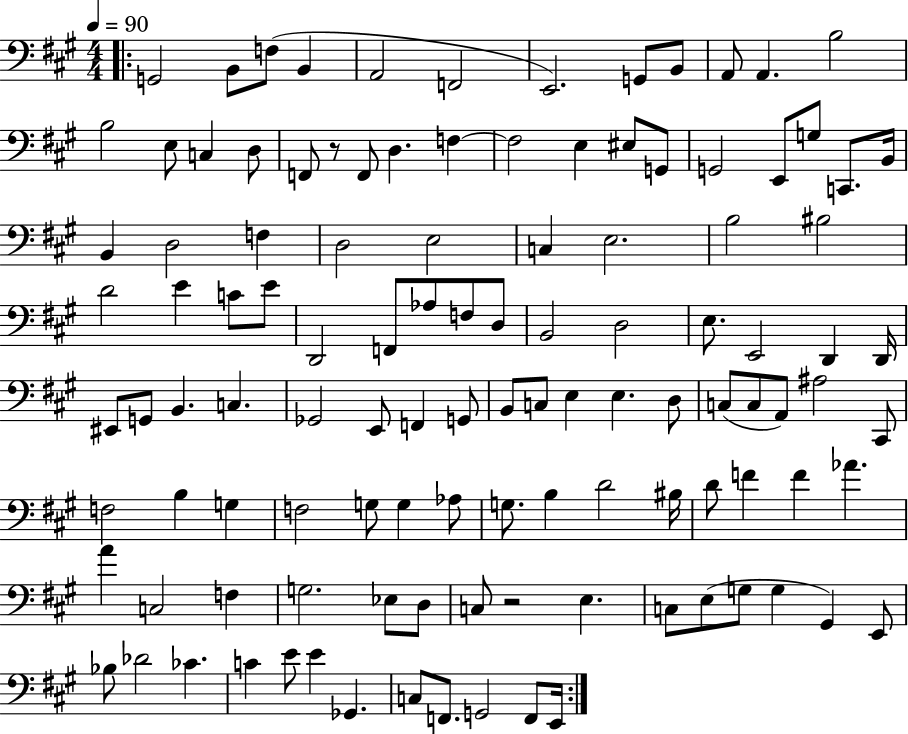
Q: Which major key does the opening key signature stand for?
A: A major